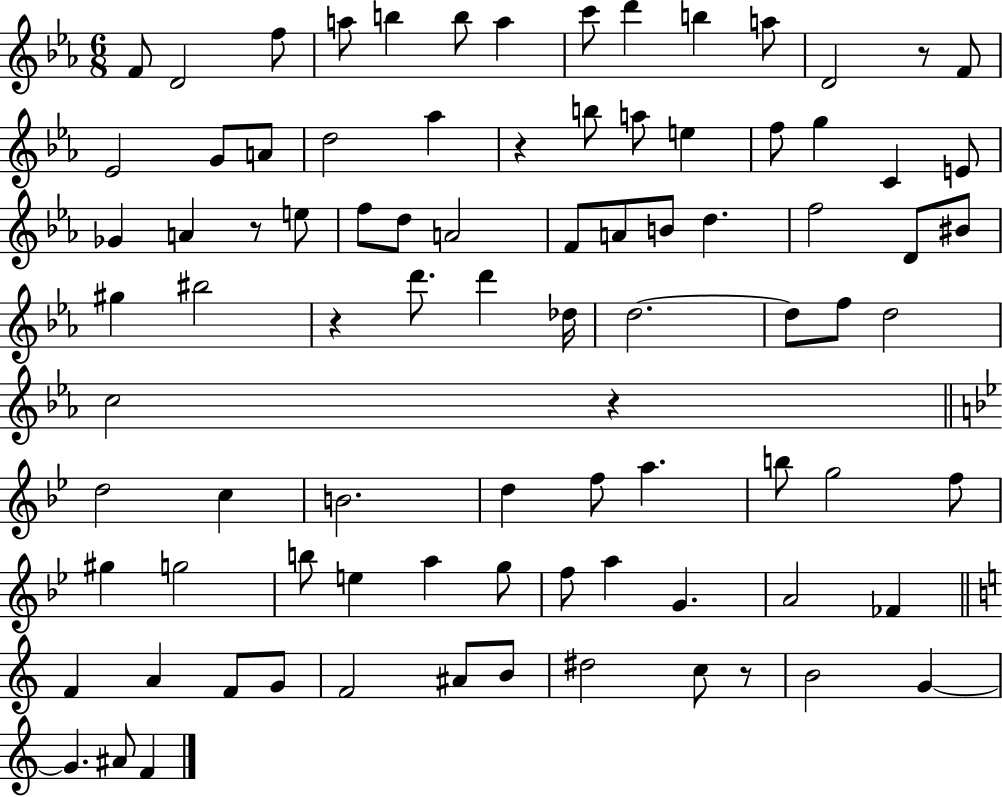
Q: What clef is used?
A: treble